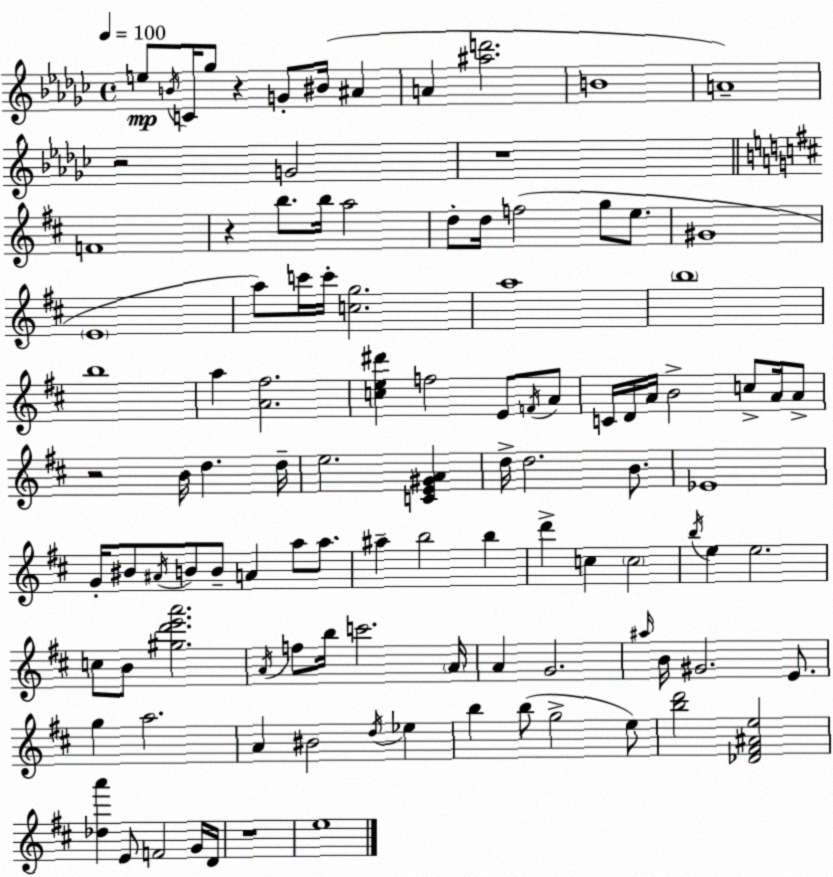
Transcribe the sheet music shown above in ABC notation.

X:1
T:
M:C
L:1/8
Q:1/4=100
K:Ebm
!mp!=e {/=B/2} =C/2 g z2 .=G (^B/2 ^A2 | =A2 [^a=d']6 | =B8 | !tenuto!=A8) |
z4 =G4 | z8 ||
K:Bm
=F8 | z2 b3/2 b/2 a4 | .d d/2 (=f4 g e3/2 | ^G8 |
E8 | a) =c'/2 .=c'/2 [=cg]6 | a8 | b8 |
b8 | a2 [Af]6 | [=ce^d']2 =f4 E {/=F/2} A | =C/2 D/2 A/2 !accent!B4 !accent!=c A/2 !accent!A |
z4 B/2 d3 !tenuto!d/2 | e6 [=CE^GA]2 | !accent!d/2 d6 B3/2 | _E8 |
.G/2 ^B {/^A/2} =B !tenuto!=B =A2 =a =a3/2 | !tenuto!^a2 b4 b2 | !accent!d'2 =c2 =c4 | {/b/2} e2 e6 |
=c B [^gd'e'a']6 | {/A/2} =f b/2 =c'6 A/2 | A2 G6 | {^a/2} B/2 ^G6 E3/2 |
g2 a6 | A2 ^B4 {/d/2} _e2 | b2 (b !accent!g4 e) | [bd']4 [_DF^Ae]4 |
[_da']2 E =F4 G/2 =D/2 | z8 | e8 |]